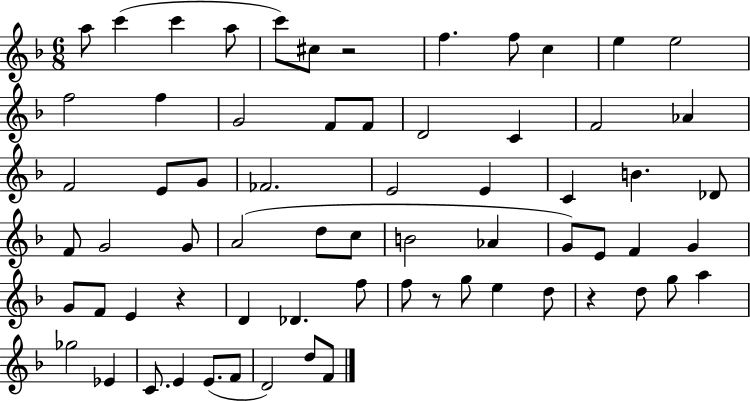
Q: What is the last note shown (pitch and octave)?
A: F4